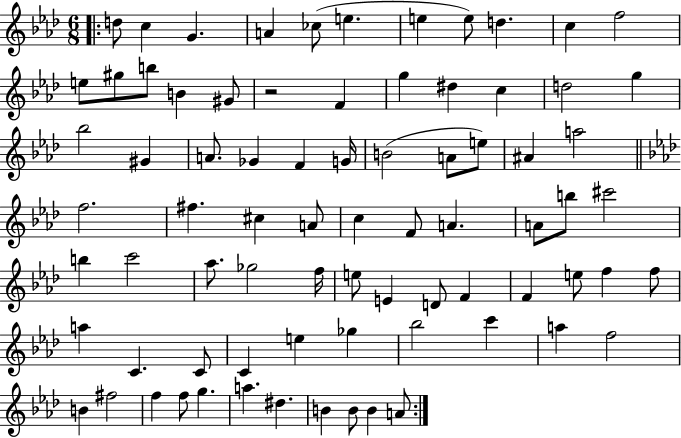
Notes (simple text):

D5/e C5/q G4/q. A4/q Cb5/e E5/q. E5/q E5/e D5/q. C5/q F5/h E5/e G#5/e B5/e B4/q G#4/e R/h F4/q G5/q D#5/q C5/q D5/h G5/q Bb5/h G#4/q A4/e. Gb4/q F4/q G4/s B4/h A4/e E5/e A#4/q A5/h F5/h. F#5/q. C#5/q A4/e C5/q F4/e A4/q. A4/e B5/e C#6/h B5/q C6/h Ab5/e. Gb5/h F5/s E5/e E4/q D4/e F4/q F4/q E5/e F5/q F5/e A5/q C4/q. C4/e C4/q E5/q Gb5/q Bb5/h C6/q A5/q F5/h B4/q F#5/h F5/q F5/e G5/q. A5/q. D#5/q. B4/q B4/e B4/q A4/e